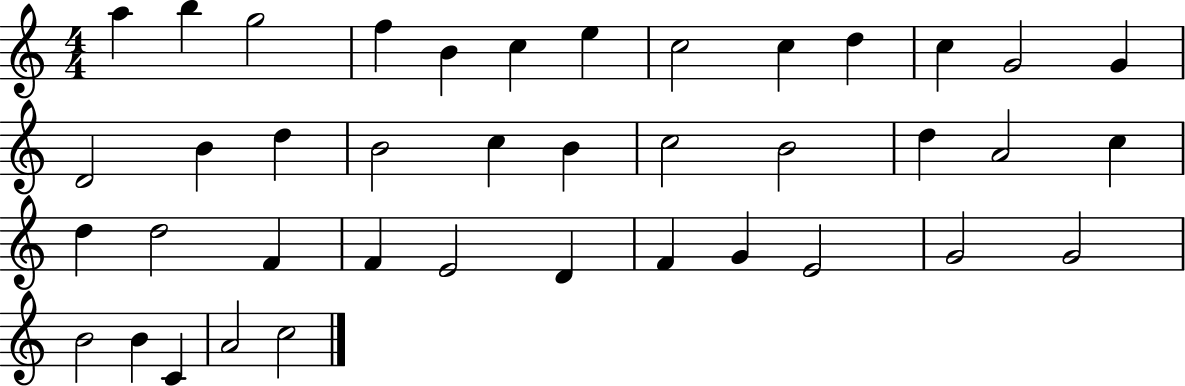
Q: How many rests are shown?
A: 0